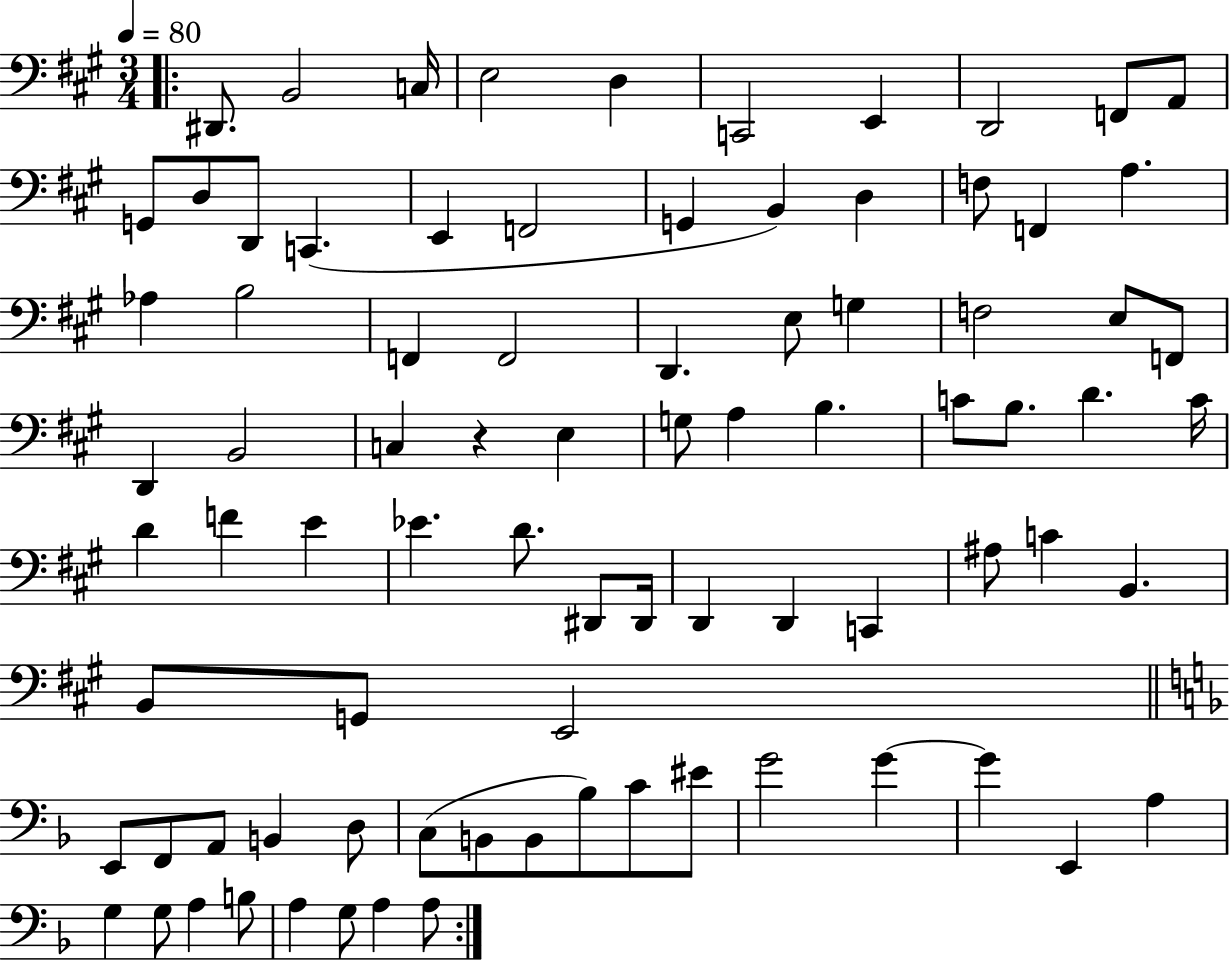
X:1
T:
M:3/4
L:1/8
Q:1/4=80
K:A clef=bass
|: ^D,,3/2 B,,4 =C,/2 | E,4 D,2 | =C,,4 E,,2 | D,,4 =F,, A,, |
=G,, D, D,, (=C,,3 | E,,2 =F,,4 | =G,,2 B,,2) D,2 | =F, =F,,2 A,3 |
_A,2 B,4 | =F,,2 =F,,4 | D,,3 E, =G,2 | =F,4 E, =F,, |
D,,2 B,,4 | =C,2 z2 E,2 | =G, A,2 B,3 | =C B,3/2 D3 =C/2 |
D2 =F2 E2 | _E3 D3/2 ^D,, ^D,,/2 | D,,2 D,,2 =C,,2 | ^A, =C2 B,,3 |
B,, =G,, E,,4 ||
K:Dm clef=bass
E,, F,, A,, =B,,2 D, | (C, =B,, =B,, _B,) C ^E | G4 G2- | G2 E,,2 A,2 |
G,2 G, A,2 =B, | A,2 G, A,2 A, :|